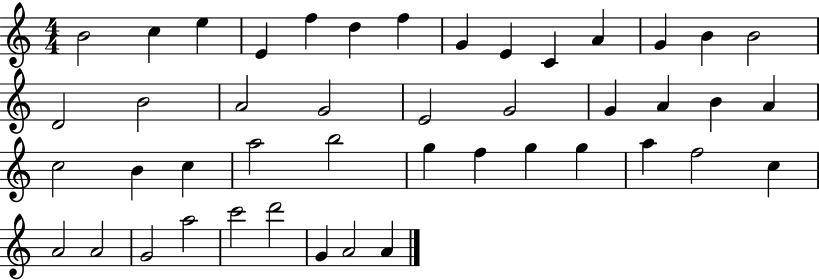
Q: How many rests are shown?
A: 0